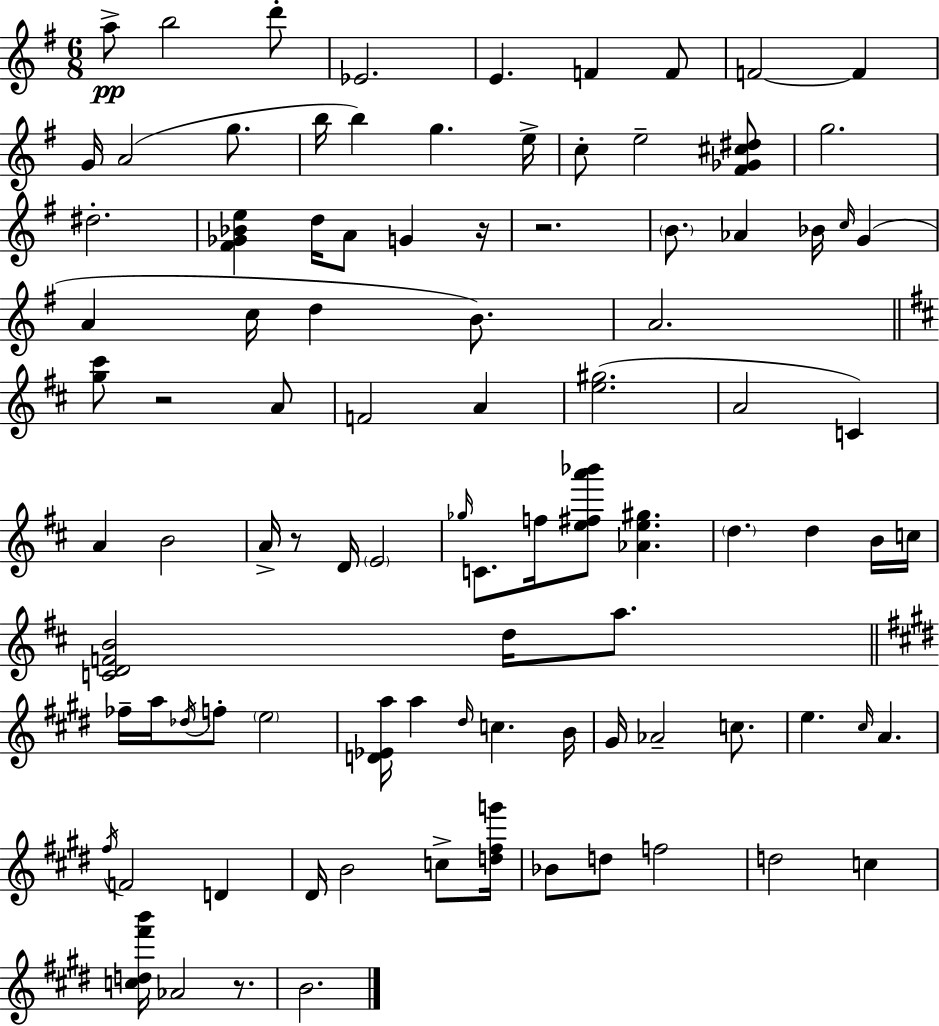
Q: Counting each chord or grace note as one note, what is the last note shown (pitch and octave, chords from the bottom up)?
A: B4